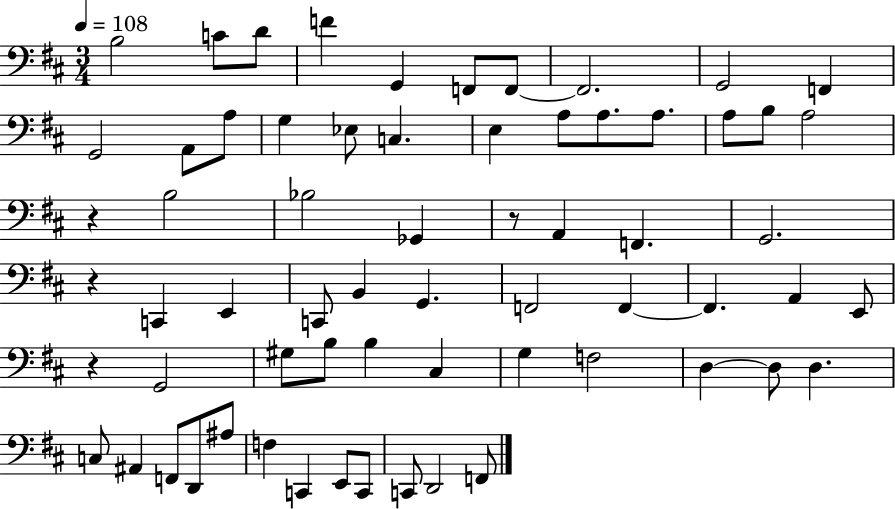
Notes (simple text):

B3/h C4/e D4/e F4/q G2/q F2/e F2/e F2/h. G2/h F2/q G2/h A2/e A3/e G3/q Eb3/e C3/q. E3/q A3/e A3/e. A3/e. A3/e B3/e A3/h R/q B3/h Bb3/h Gb2/q R/e A2/q F2/q. G2/h. R/q C2/q E2/q C2/e B2/q G2/q. F2/h F2/q F2/q. A2/q E2/e R/q G2/h G#3/e B3/e B3/q C#3/q G3/q F3/h D3/q D3/e D3/q. C3/e A#2/q F2/e D2/e A#3/e F3/q C2/q E2/e C2/e C2/e D2/h F2/e